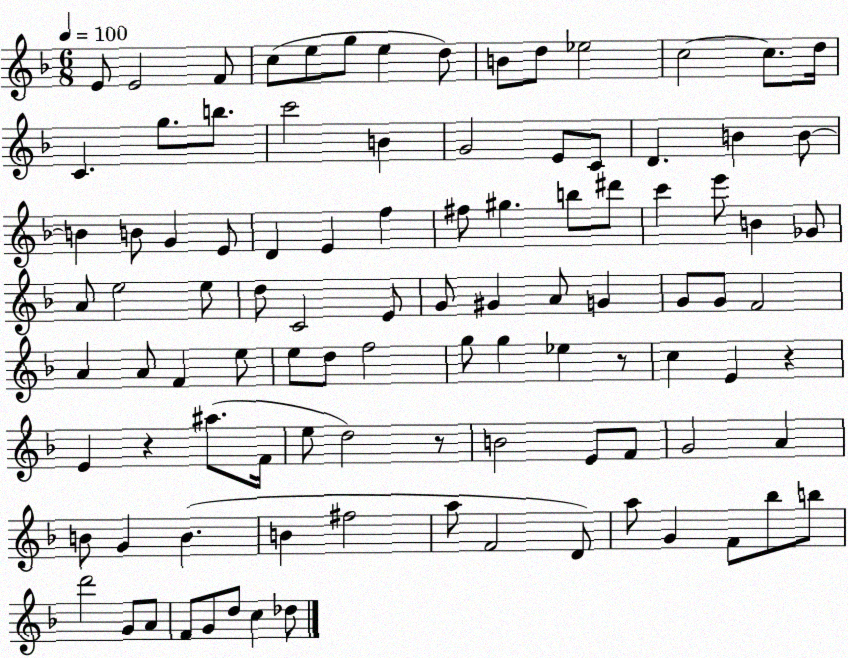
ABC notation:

X:1
T:
M:6/8
L:1/8
Q:1/4=100
K:F
E E4 F | (c e g e2 d) | =B d _e4 | c4- c3/2 d/2 |
C3 g3/2 =b3/2 | c'4 =B2 | G4 E C | D3 =B2 =B- |
=B2 =B G2 E | D2 E2 f2 | ^f ^g3 =b ^d' | c'2 e' =B2 _G |
A e4 e | d C4 E | G ^G2 A =G2 | G G F4 |
A2 A F2 e | e d f4 | g g2 _e2 z | c2 E2 z2 |
E2 z2 (^a3/2 F/2 | e d4) z | =B4 E F | G4 A2 |
=B G2 (=B3 | =B2 ^f4 | a F4 D) | a G2 F b =b |
d'4 G A | F G d c2 _d |]